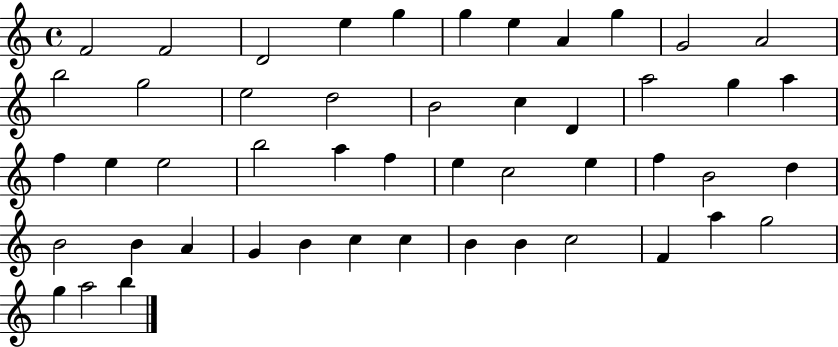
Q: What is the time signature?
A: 4/4